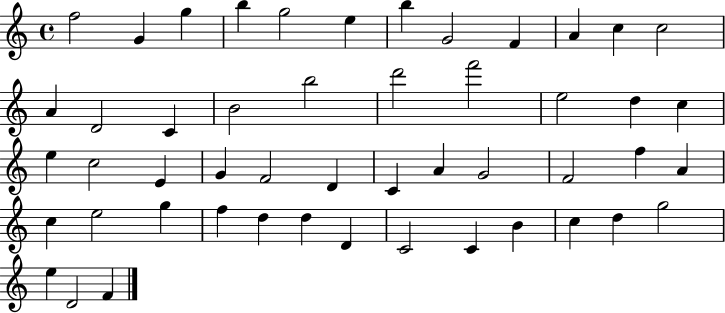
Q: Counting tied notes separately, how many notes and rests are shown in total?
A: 50